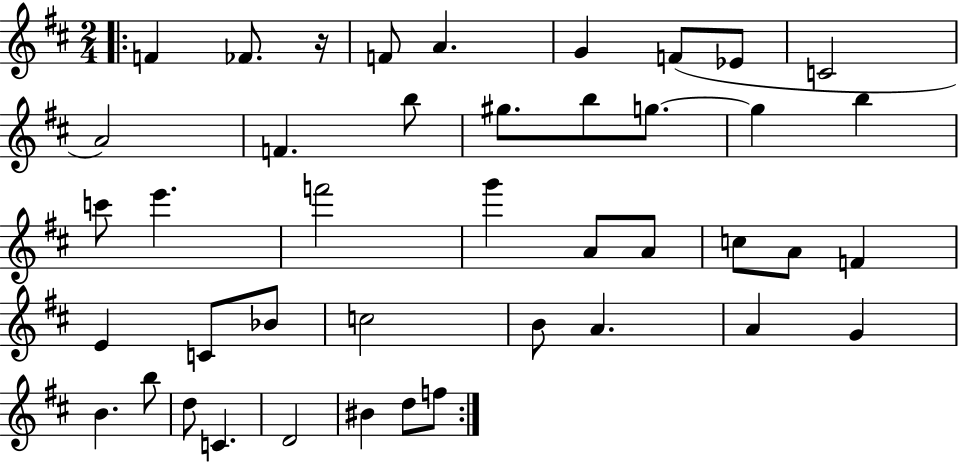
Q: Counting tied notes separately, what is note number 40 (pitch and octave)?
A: D5